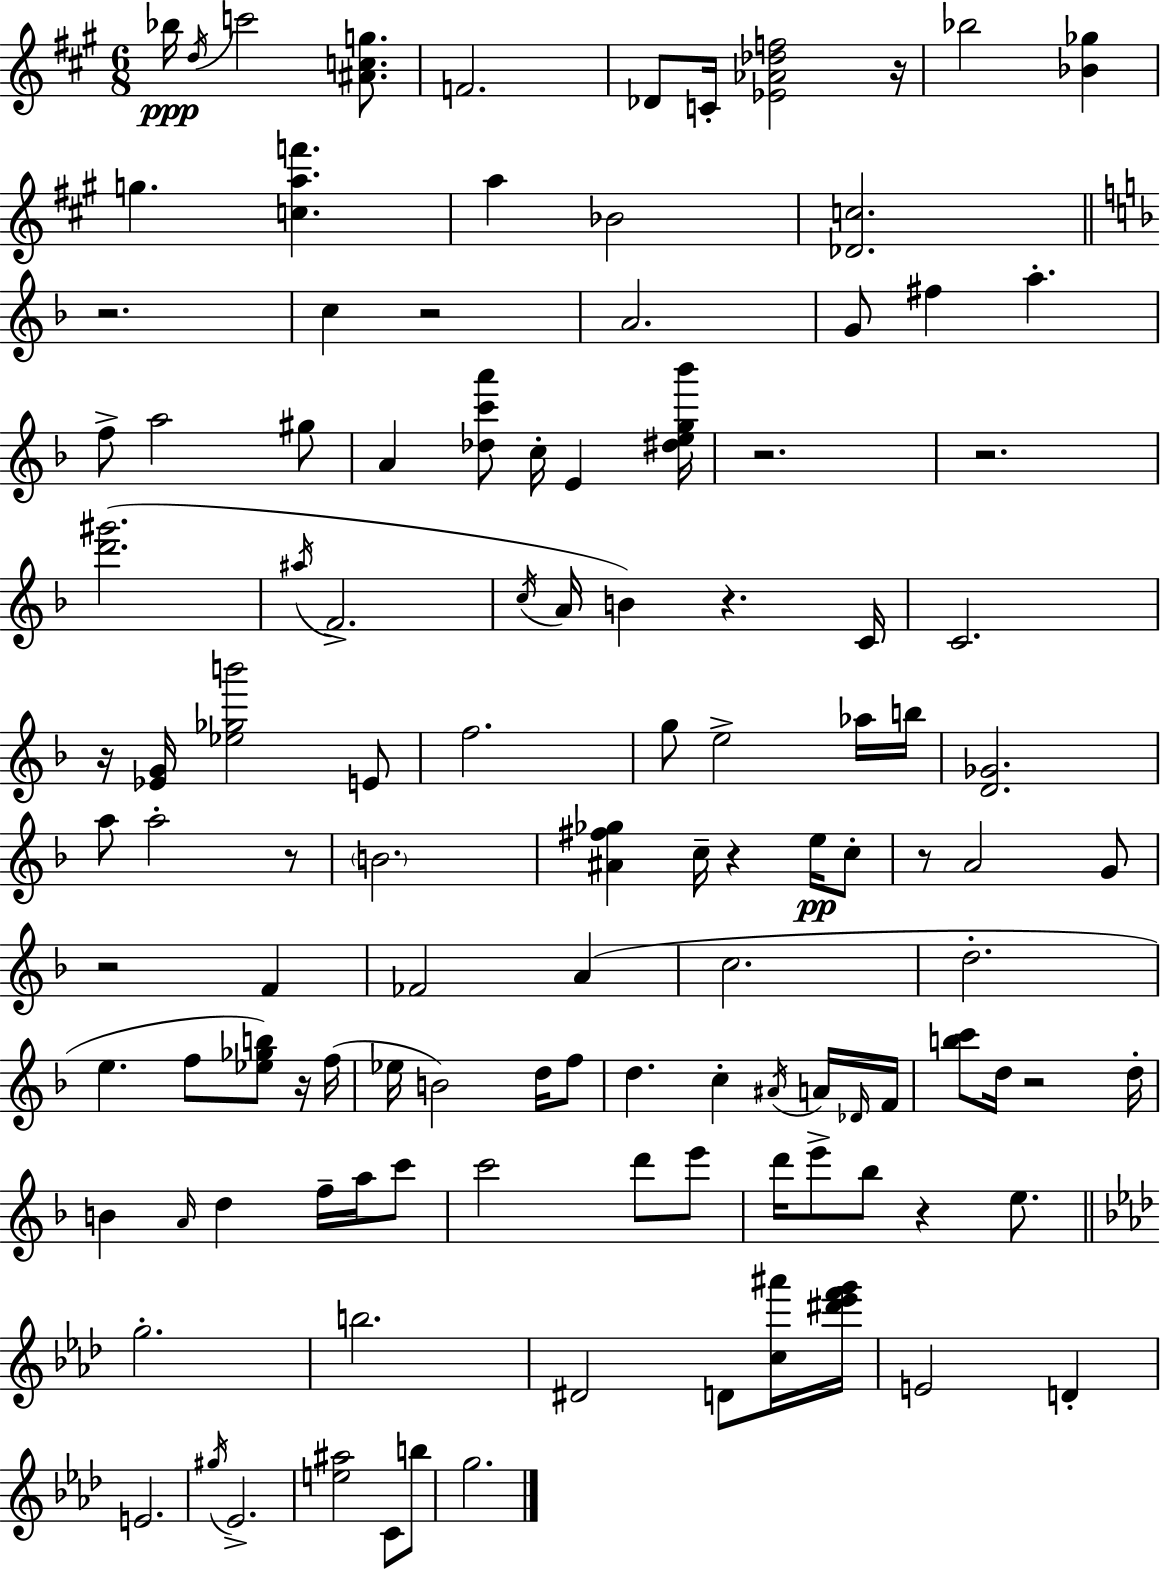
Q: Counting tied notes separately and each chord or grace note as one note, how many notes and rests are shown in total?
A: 118